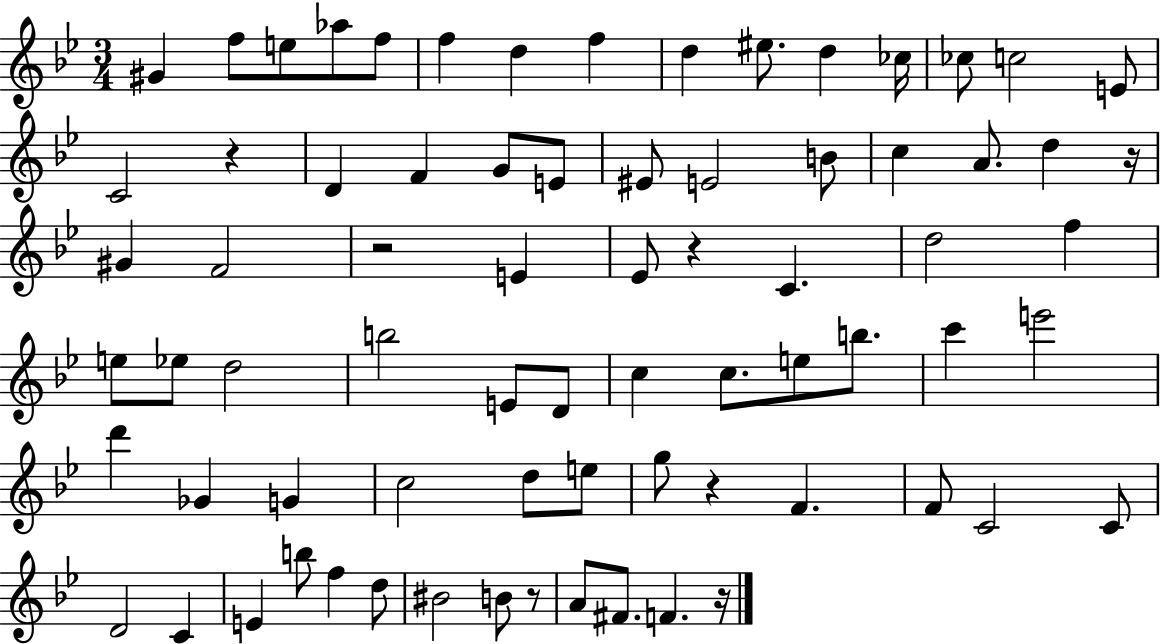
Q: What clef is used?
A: treble